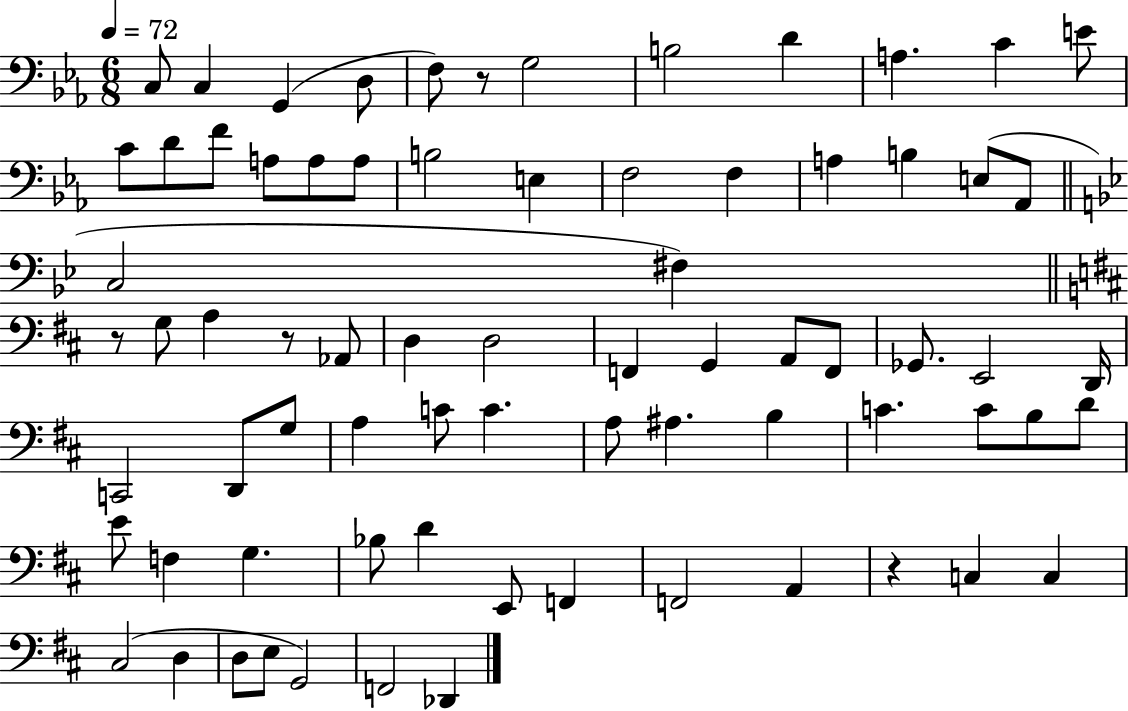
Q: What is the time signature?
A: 6/8